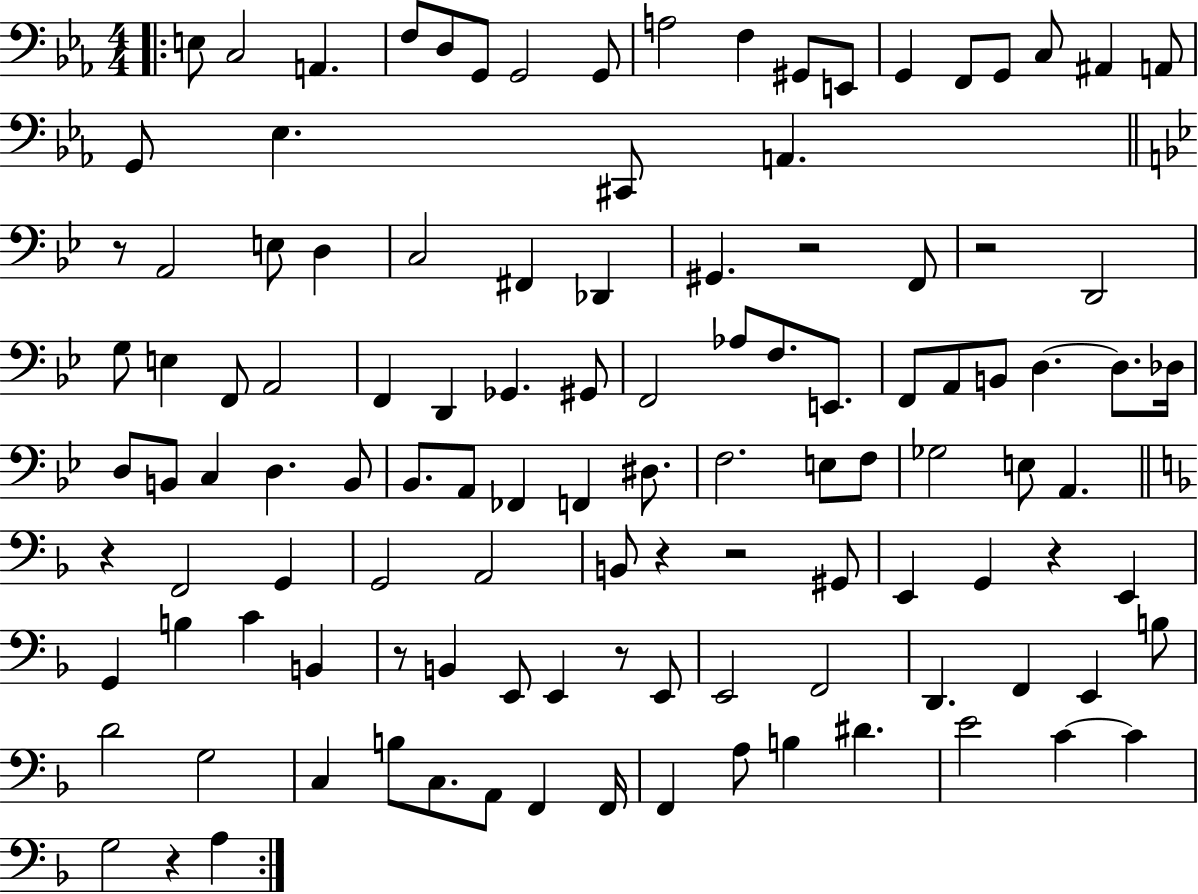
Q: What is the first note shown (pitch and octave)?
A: E3